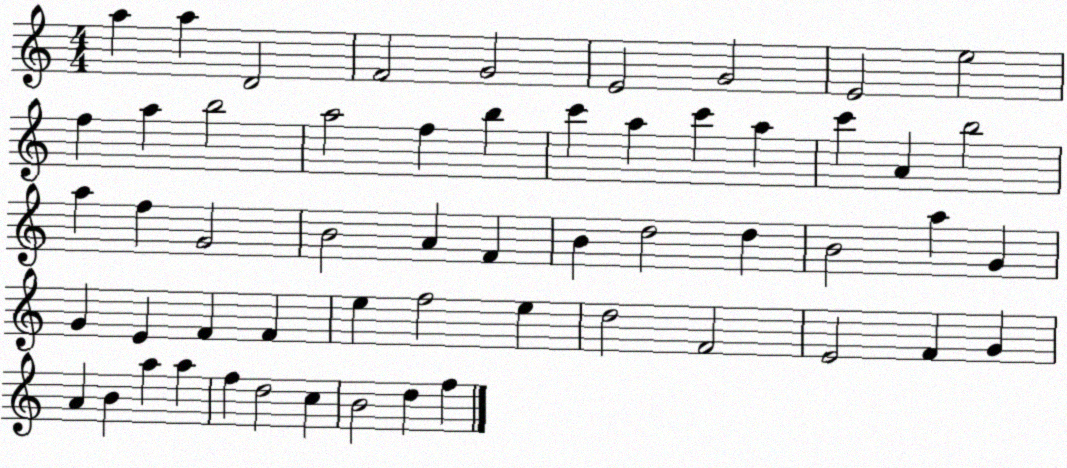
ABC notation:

X:1
T:
M:4/4
L:1/8
K:C
a2 a2 D4 | F4 G4 | E4 G4 | E4 e4 |
f2 a2 b4 | a4 f2 b2 | c'2 a2 c'2 a2 | c'2 A2 b4 |
a2 f2 G4 | B4 A2 F2 | B2 d4 d2 | B4 a2 G2 |
G2 E2 F2 F2 | e2 f4 e2 | d4 F4 | E4 F2 G2 |
A2 B2 a2 a2 | f2 d4 c2 | B4 d2 f2 |]